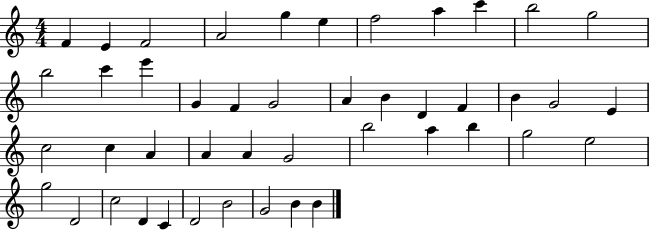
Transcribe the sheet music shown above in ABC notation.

X:1
T:
M:4/4
L:1/8
K:C
F2 E2 F4 | A4 g2 e2 | f4 a2 c'2 | b4 g4 |
b4 c'2 e'2 | G2 F2 G4 | A2 B2 D2 F2 | B2 G4 E2 |
c4 c2 A2 | A2 A2 G4 | b4 a2 b2 | g4 e4 |
g4 D4 | c4 D2 C2 | D4 B4 | G4 B2 B2 |]